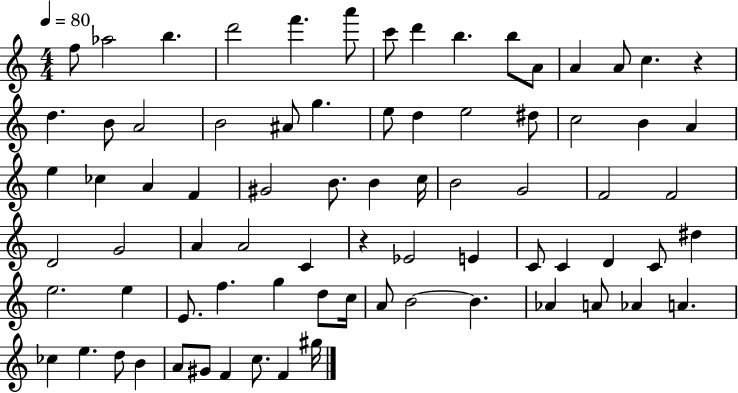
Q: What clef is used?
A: treble